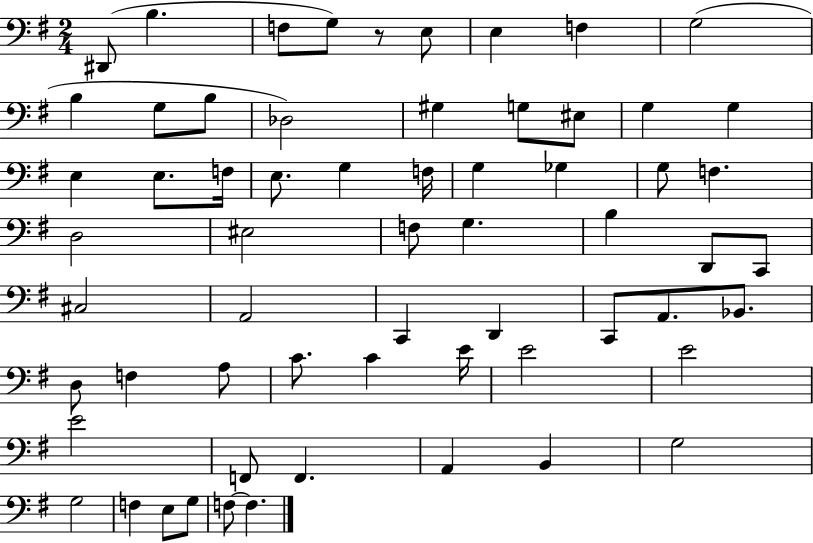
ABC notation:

X:1
T:
M:2/4
L:1/8
K:G clef=bass
(^D,, B,3 | =F, G,) z E, | E,2 =F,2 | (G,4 |
B,2 G, B, | _D,4) | ^G,2 =G, ^E, | G,2 G,2 |
E,2 E,3/2 =F,/2 | E,3/2 G,2 =F,/2 | G,2 _G,2 | G, =F,3 |
D,4 | ^E,4 | =F, G,3 | B,2 D,, C,, |
^C,4 | A,,4 | C,,2 D,,2 | C,, A,,3/2 _B,,3/2 |
D, =F,2 A, | C3/2 C2 E/2 | E4 | E4 |
E4 | =F,, =F,,3 | A,,2 B,,2 | G,4 |
G,4 | =F,2 E, G, | =F,- =F,3 |]